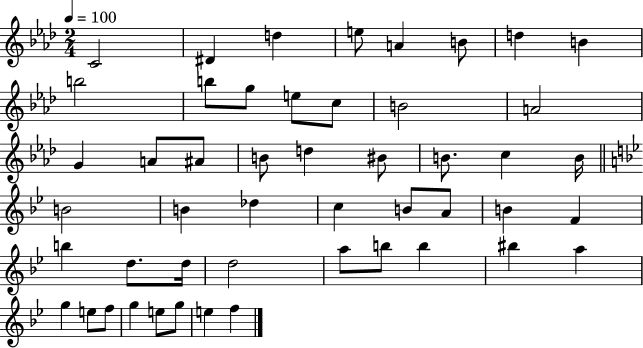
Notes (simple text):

C4/h D#4/q D5/q E5/e A4/q B4/e D5/q B4/q B5/h B5/e G5/e E5/e C5/e B4/h A4/h G4/q A4/e A#4/e B4/e D5/q B#4/e B4/e. C5/q B4/s B4/h B4/q Db5/q C5/q B4/e A4/e B4/q F4/q B5/q D5/e. D5/s D5/h A5/e B5/e B5/q B#5/q A5/q G5/q E5/e F5/e G5/q E5/e G5/e E5/q F5/q